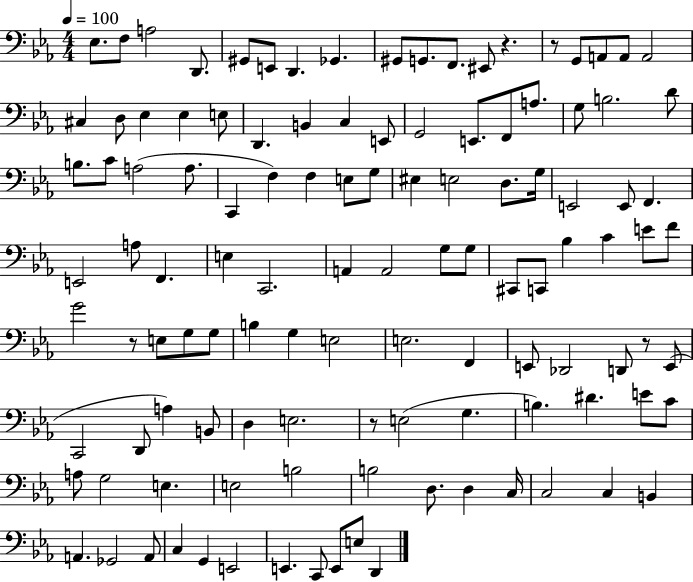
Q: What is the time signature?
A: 4/4